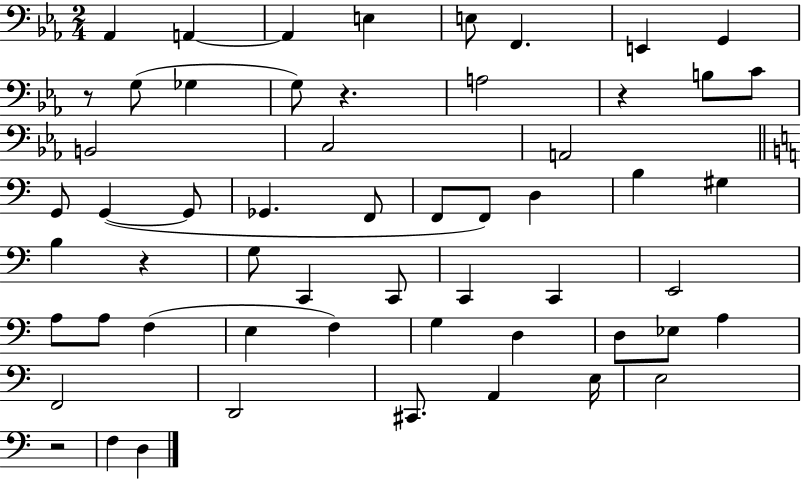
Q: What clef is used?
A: bass